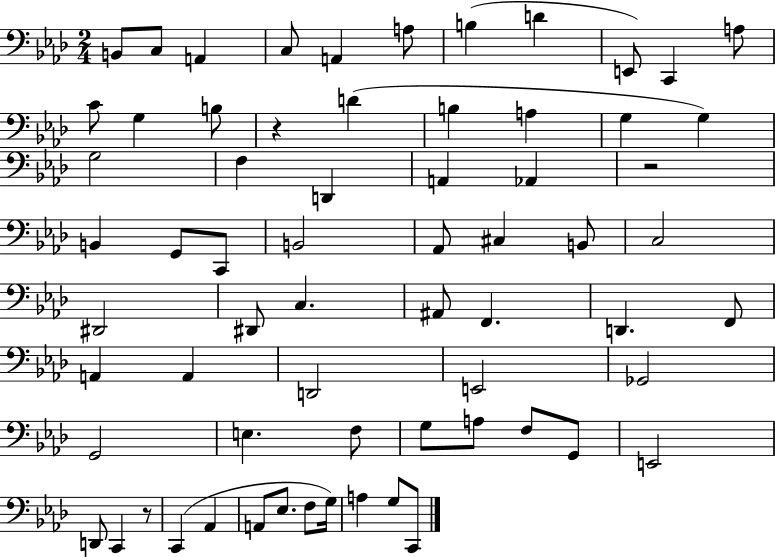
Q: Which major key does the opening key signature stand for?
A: Ab major